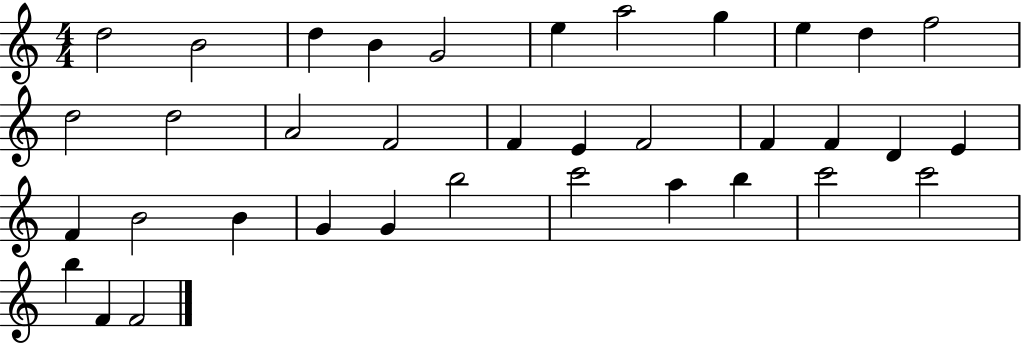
{
  \clef treble
  \numericTimeSignature
  \time 4/4
  \key c \major
  d''2 b'2 | d''4 b'4 g'2 | e''4 a''2 g''4 | e''4 d''4 f''2 | \break d''2 d''2 | a'2 f'2 | f'4 e'4 f'2 | f'4 f'4 d'4 e'4 | \break f'4 b'2 b'4 | g'4 g'4 b''2 | c'''2 a''4 b''4 | c'''2 c'''2 | \break b''4 f'4 f'2 | \bar "|."
}